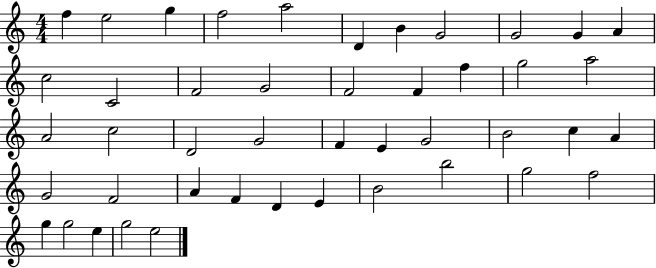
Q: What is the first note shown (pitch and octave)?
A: F5